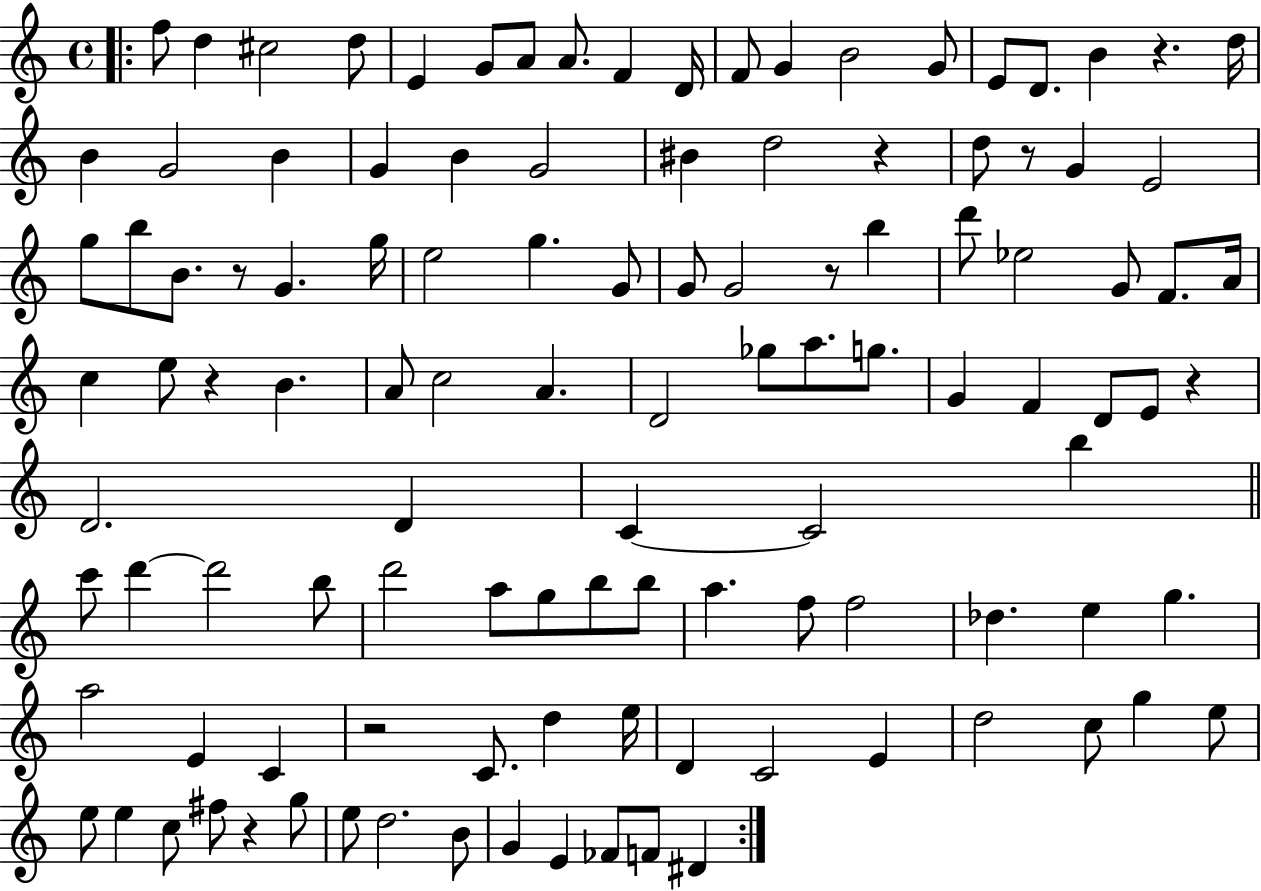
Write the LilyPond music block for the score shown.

{
  \clef treble
  \time 4/4
  \defaultTimeSignature
  \key c \major
  \repeat volta 2 { \bar ".|:" f''8 d''4 cis''2 d''8 | e'4 g'8 a'8 a'8. f'4 d'16 | f'8 g'4 b'2 g'8 | e'8 d'8. b'4 r4. d''16 | \break b'4 g'2 b'4 | g'4 b'4 g'2 | bis'4 d''2 r4 | d''8 r8 g'4 e'2 | \break g''8 b''8 b'8. r8 g'4. g''16 | e''2 g''4. g'8 | g'8 g'2 r8 b''4 | d'''8 ees''2 g'8 f'8. a'16 | \break c''4 e''8 r4 b'4. | a'8 c''2 a'4. | d'2 ges''8 a''8. g''8. | g'4 f'4 d'8 e'8 r4 | \break d'2. d'4 | c'4~ c'2 b''4 | \bar "||" \break \key a \minor c'''8 d'''4~ d'''2 b''8 | d'''2 a''8 g''8 b''8 b''8 | a''4. f''8 f''2 | des''4. e''4 g''4. | \break a''2 e'4 c'4 | r2 c'8. d''4 e''16 | d'4 c'2 e'4 | d''2 c''8 g''4 e''8 | \break e''8 e''4 c''8 fis''8 r4 g''8 | e''8 d''2. b'8 | g'4 e'4 fes'8 f'8 dis'4 | }
}